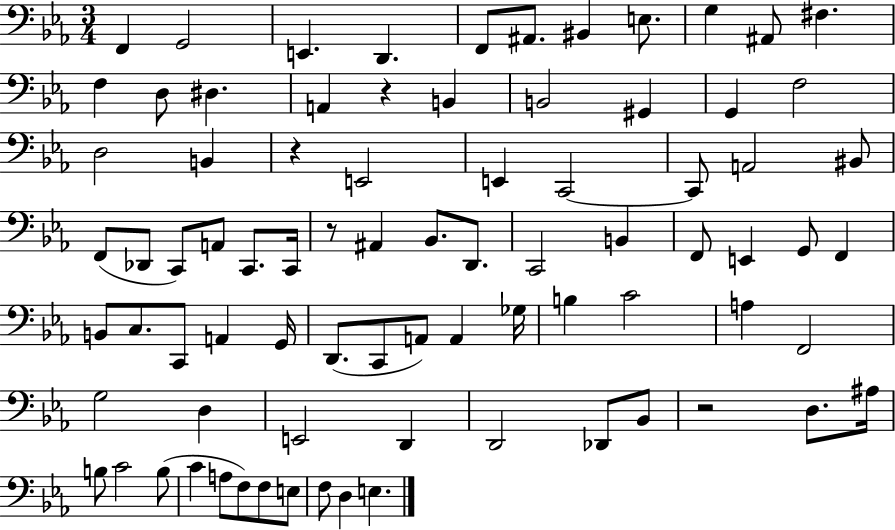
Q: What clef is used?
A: bass